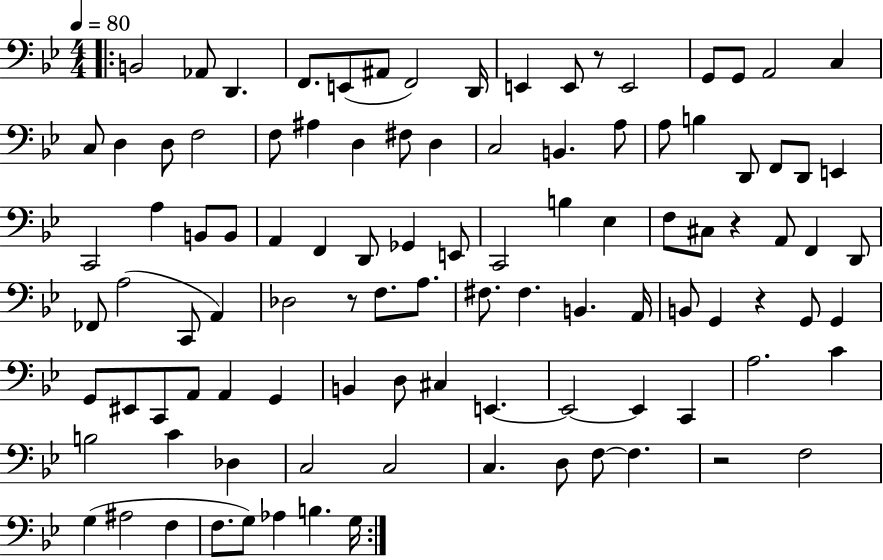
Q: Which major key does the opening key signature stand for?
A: Bb major